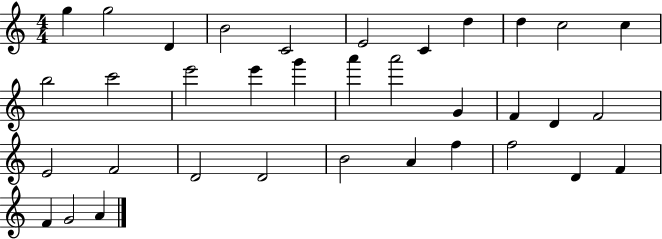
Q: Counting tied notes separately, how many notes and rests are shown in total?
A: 35